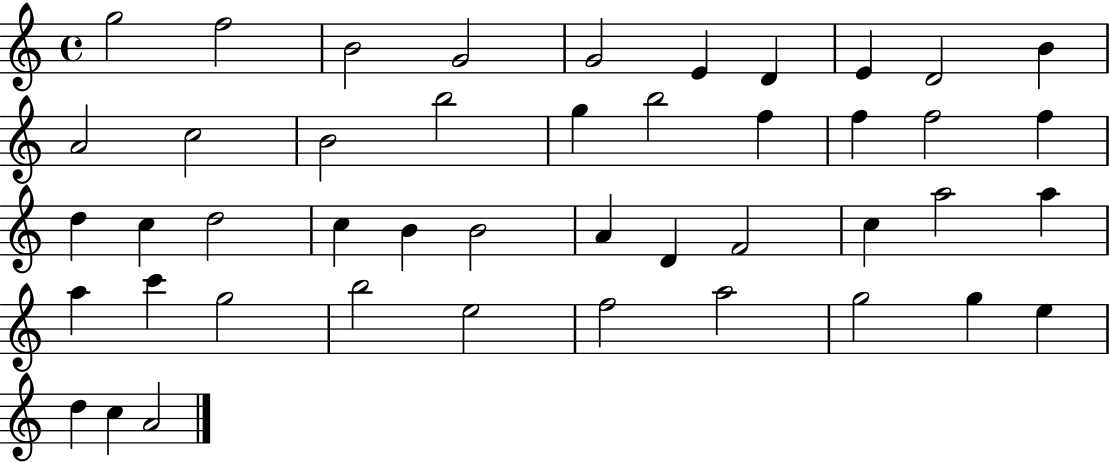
X:1
T:
M:C
L:1/8
K:C
g4 f4 | B4 G4 | G4 E2 D2 | E2 D4 B2 |
A4 c4 | B4 b4 | g2 b4 f2 | f2 f4 f2 |
d2 c2 d4 | c2 B2 B4 | A2 D2 F4 | c2 a4 a2 |
a2 c'2 g4 | b4 e4 | f4 a4 | g4 g2 e2 |
d2 c2 A4 |]